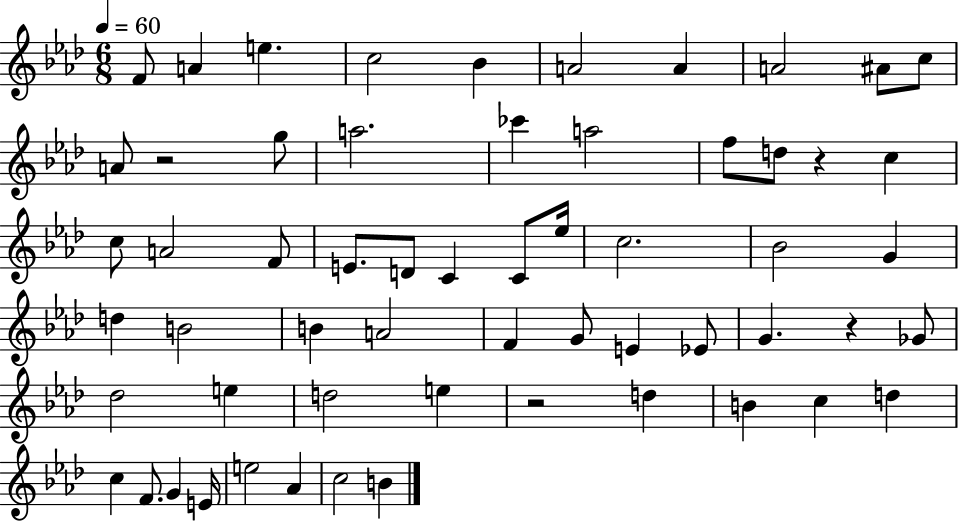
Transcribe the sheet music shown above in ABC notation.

X:1
T:
M:6/8
L:1/8
Q:1/4=60
K:Ab
F =A2 =e3 | c4 B2 | =A4 =A2 | =A4 ^A c |
=A z4 g | =a6 | _c'2 =a4 | f =d z2 c2 |
c =A4 F | =E3/2 =D C2 C _e/2 | c6 | B4 G2 |
=d2 =B4 | =B2 =A4 | F2 G =E2 _E | G3 z2 _G |
d4 =e2 | =d4 =e2 | z4 =d2 | =B2 c2 =d2 |
c2 F3/2 G2 =E/2 | =e4 A2 | c4 =B2 |]